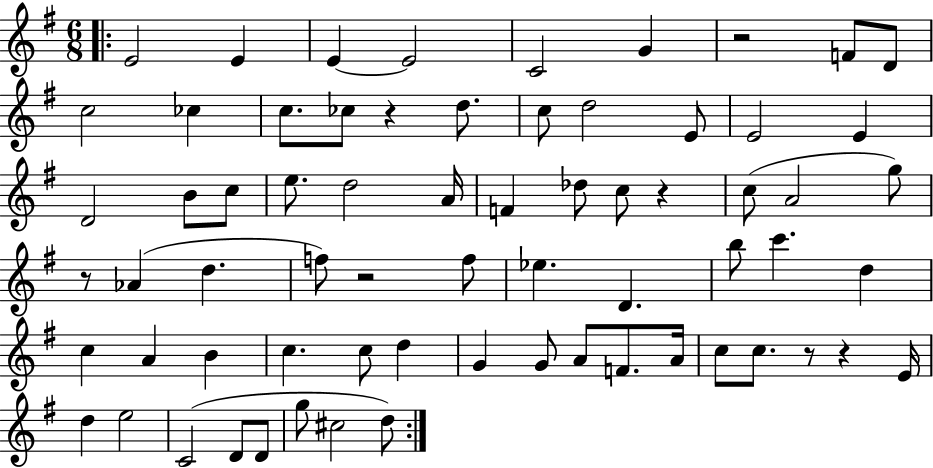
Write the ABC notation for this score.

X:1
T:
M:6/8
L:1/8
K:G
|: E4 E2 | E2- E4 | C4 G2 | z4 =F D |
c4 _c2 | c3/2 _c z2 d3/2 | c d4 E | E4 E2 |
D4 B c | e3/2 d4 A/2 | =F2 _d c z2 | (c A4 g) |
z (_A2 d3 | =f) z4 =f | _e3 D3 | b c'3 d2 |
c2 A2 B2 | c3 c d2 | G2 G A =F3/2 A/2 | c c3/2 z z2 E/2 |
d2 e4 | (C4 D D | g ^c4 d) :|